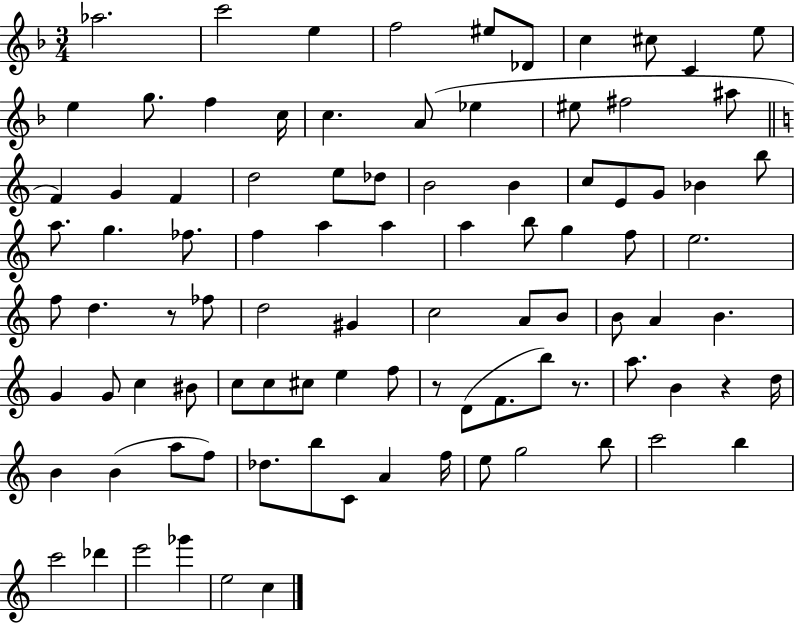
X:1
T:
M:3/4
L:1/8
K:F
_a6 | c'4 e2 | f4 ^e _D | c2 ^c =C2 e |
e2 g3/2 f2 c/2 | c3 (A _e2 | ^e ^f4 ^a ||
K:C
F2) G2 F2 | d4 e _d | B4 B2 | c E G _B2 =b |
a3/2 g3 _f3/2 | f2 a2 a2 | a2 b g2 f | e6 |
f d3 z _f | d4 ^G2 | c4 A B | B A2 B3 |
G2 G c2 ^B | c c ^c e2 f | z (D F3/2 b) z3/2 | a3/2 B2 z2 d/2 |
B2 (B2 a f) | _d3/2 b C A2 f/2 | e g4 b | c'4 b2 |
c'4 _d'2 | e'4 _g'2 | e4 c2 |]